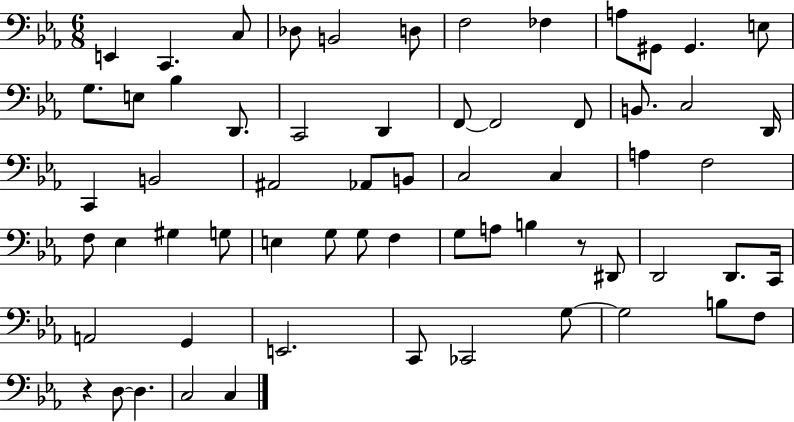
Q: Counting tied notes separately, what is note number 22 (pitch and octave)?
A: B2